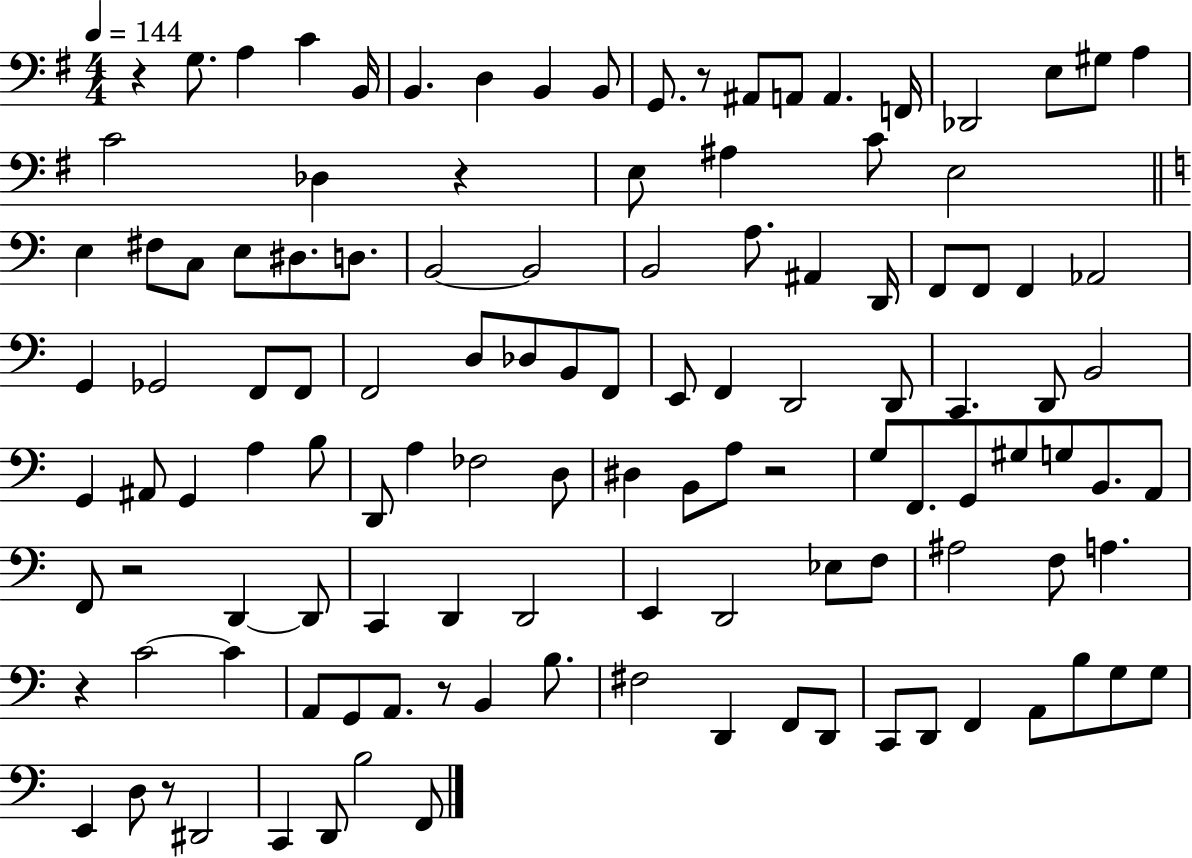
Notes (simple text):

R/q G3/e. A3/q C4/q B2/s B2/q. D3/q B2/q B2/e G2/e. R/e A#2/e A2/e A2/q. F2/s Db2/h E3/e G#3/e A3/q C4/h Db3/q R/q E3/e A#3/q C4/e E3/h E3/q F#3/e C3/e E3/e D#3/e. D3/e. B2/h B2/h B2/h A3/e. A#2/q D2/s F2/e F2/e F2/q Ab2/h G2/q Gb2/h F2/e F2/e F2/h D3/e Db3/e B2/e F2/e E2/e F2/q D2/h D2/e C2/q. D2/e B2/h G2/q A#2/e G2/q A3/q B3/e D2/e A3/q Fb3/h D3/e D#3/q B2/e A3/e R/h G3/e F2/e. G2/e G#3/e G3/e B2/e. A2/e F2/e R/h D2/q D2/e C2/q D2/q D2/h E2/q D2/h Eb3/e F3/e A#3/h F3/e A3/q. R/q C4/h C4/q A2/e G2/e A2/e. R/e B2/q B3/e. F#3/h D2/q F2/e D2/e C2/e D2/e F2/q A2/e B3/e G3/e G3/e E2/q D3/e R/e D#2/h C2/q D2/e B3/h F2/e